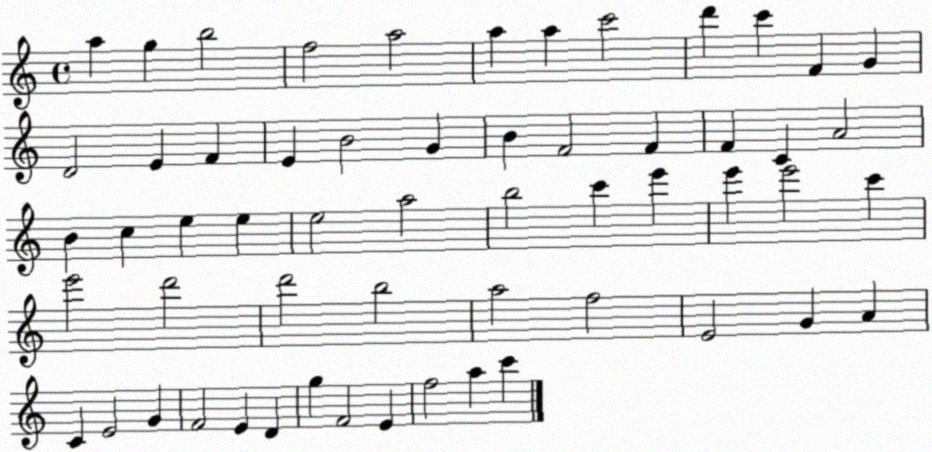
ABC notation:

X:1
T:
M:C
L:1/8
K:C
a2 g2 b4 | f4 a4 | a2 a2 c'4 | d'2 c'2 F2 G2 |
D4 E2 F2 | E2 B4 G2 | B2 F4 F2 | F2 C2 A4 |
B2 c2 e2 e2 | e4 a4 | b4 c'2 e'2 | e'2 e'4 c'2 |
e'4 d'4 | d'4 b4 | a4 f4 | E4 G2 A2 |
C2 E4 G2 | F4 E2 D2 | g2 F4 E2 | f4 a2 c'2 |]